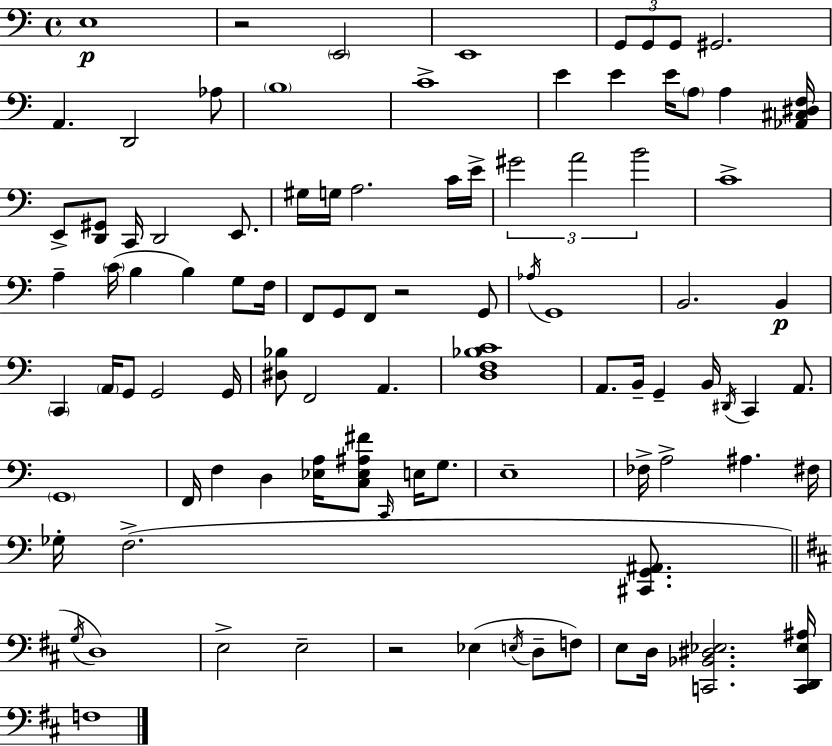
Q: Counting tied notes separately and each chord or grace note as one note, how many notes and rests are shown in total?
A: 95